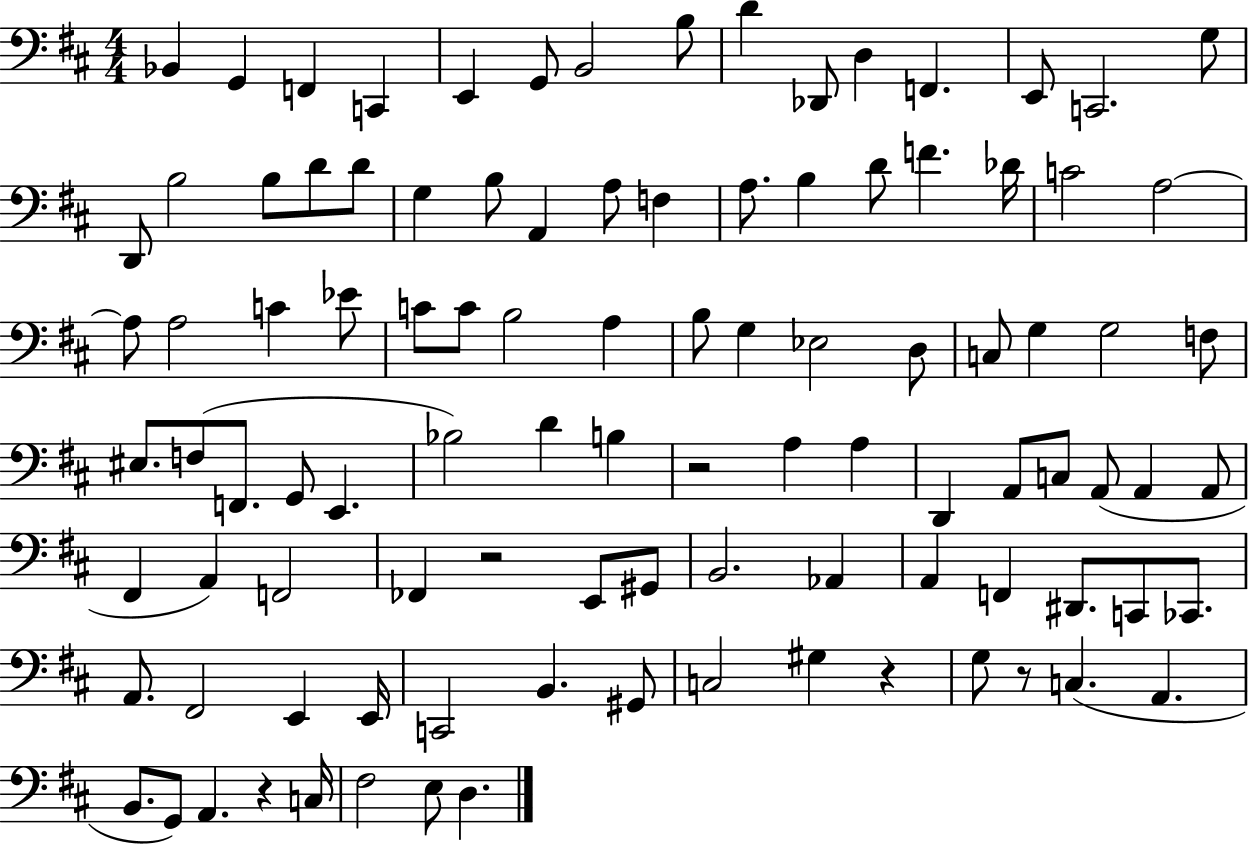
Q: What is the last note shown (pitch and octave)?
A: D3